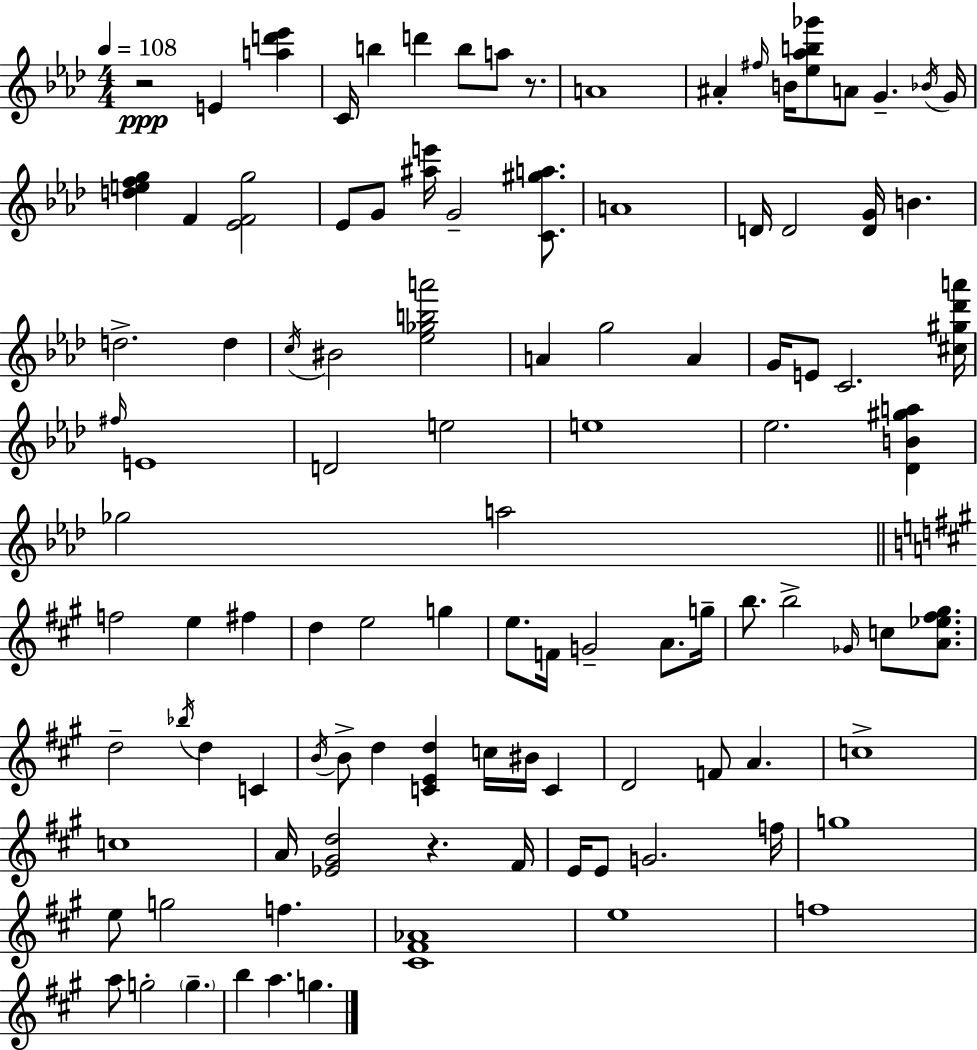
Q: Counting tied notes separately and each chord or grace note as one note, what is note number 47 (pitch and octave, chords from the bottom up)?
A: Eb5